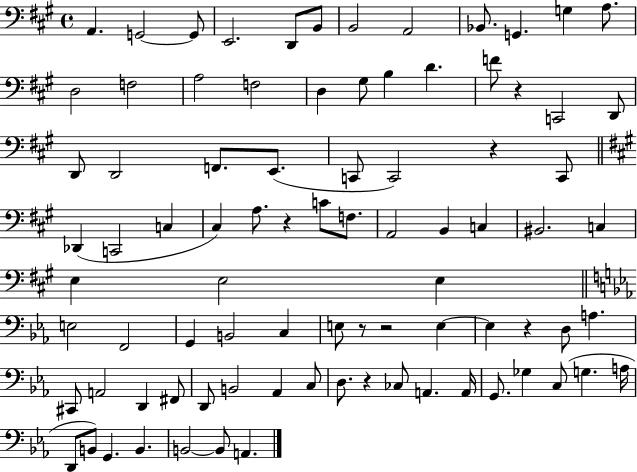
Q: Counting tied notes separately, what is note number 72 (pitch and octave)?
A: A3